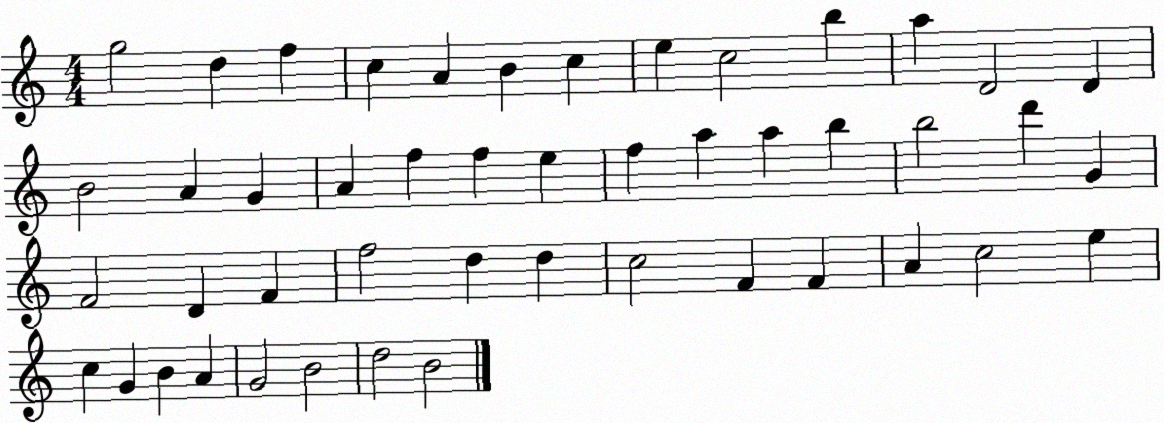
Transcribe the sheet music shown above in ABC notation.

X:1
T:
M:4/4
L:1/8
K:C
g4 d2 f2 | c2 A2 B2 c2 | e2 c4 b2 | a2 D4 D2 |
B4 A2 G2 | A2 f2 f2 e2 | f2 a2 a2 b2 | b4 d'2 G2 |
F4 D2 F2 | f4 d2 d2 | c4 F2 F2 | A2 c4 e2 |
c2 G2 B2 A2 | G4 B4 | d4 B4 |]